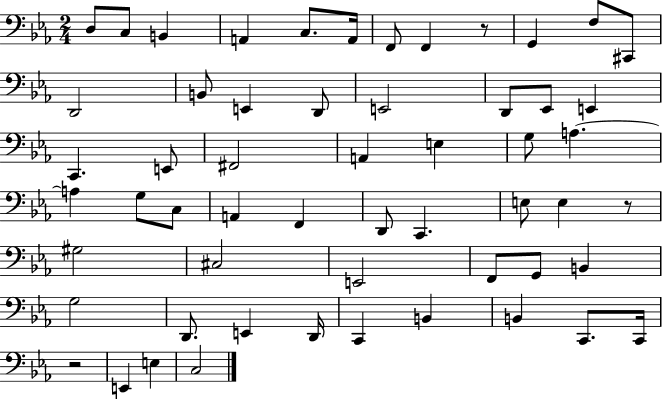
X:1
T:
M:2/4
L:1/8
K:Eb clef=bass
D, C, =B,,2 | =A,,2 C,3/2 =A,,/2 | F,, F,,2 z | G,,2 F, ^C,, |
D,,4 | =B,, =E,,2 D,, | =E,,4 | D,, E,, =E,,2 |
C,,3 =E,, | ^F,,4 | =A,,2 =E,2 | G, =A,3- |
=A,2 G, C, | =A,,2 F,,2 | D,, C,,3 | =E, =E,2 z |
^G,4 | ^C,4 | =E,,4 | F,, G,, =B,,2 |
G,4 | D,,3/2 =E,,2 D,,/2 | C,,2 =B,,2 | =B,,2 C,,3/2 C,,/2 |
z4 | =E,,2 =E,2 | C,4 |]